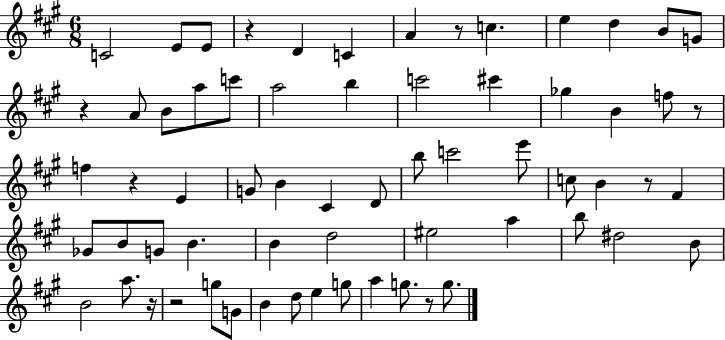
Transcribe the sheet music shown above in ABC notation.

X:1
T:
M:6/8
L:1/8
K:A
=C4 E E | z2 D2 =C2 | A2 z =c3 | e2 d2 B =G |
z2 A B a =c' | a4 b2 | =c'4 ^c'2 | _g2 B2 =f z |
=f2 z2 E2 | =G B2 C2 D | b =c'4 e' | =c B2 z F2 |
_G B =G B3 | B2 d4 | ^e4 a2 | b ^d4 B |
B4 a3/2 z/2 | z4 =g =G | B2 d e2 =g | a2 =g3/2 z =g3/2 |]